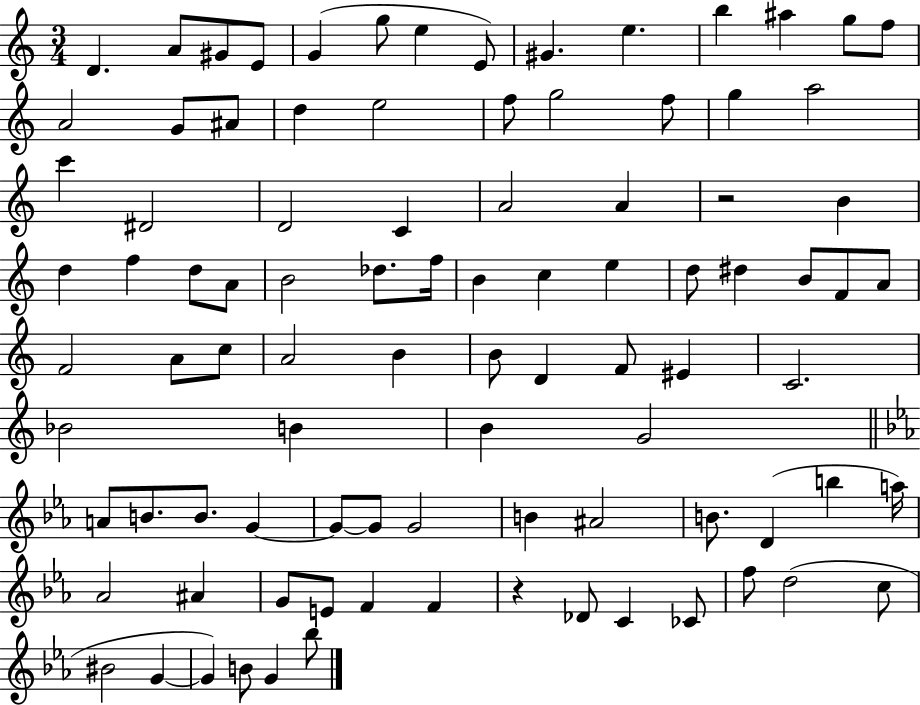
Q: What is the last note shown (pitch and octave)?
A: Bb5